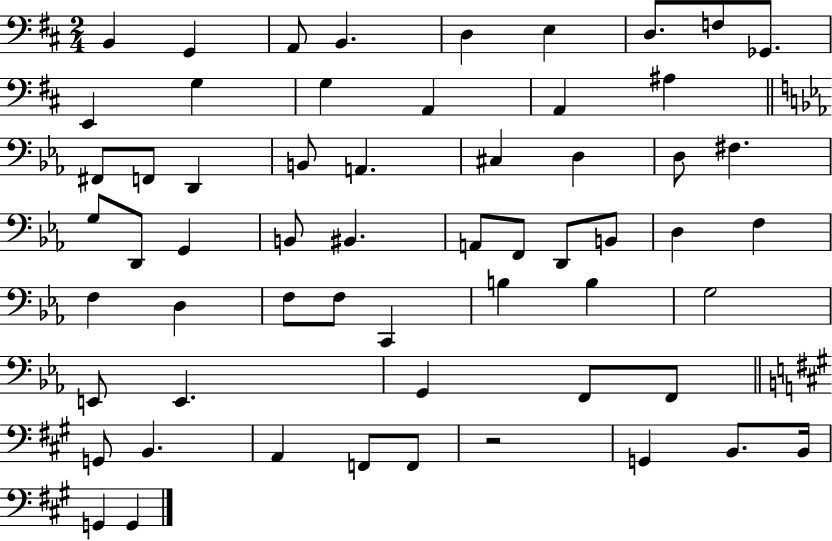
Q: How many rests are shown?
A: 1